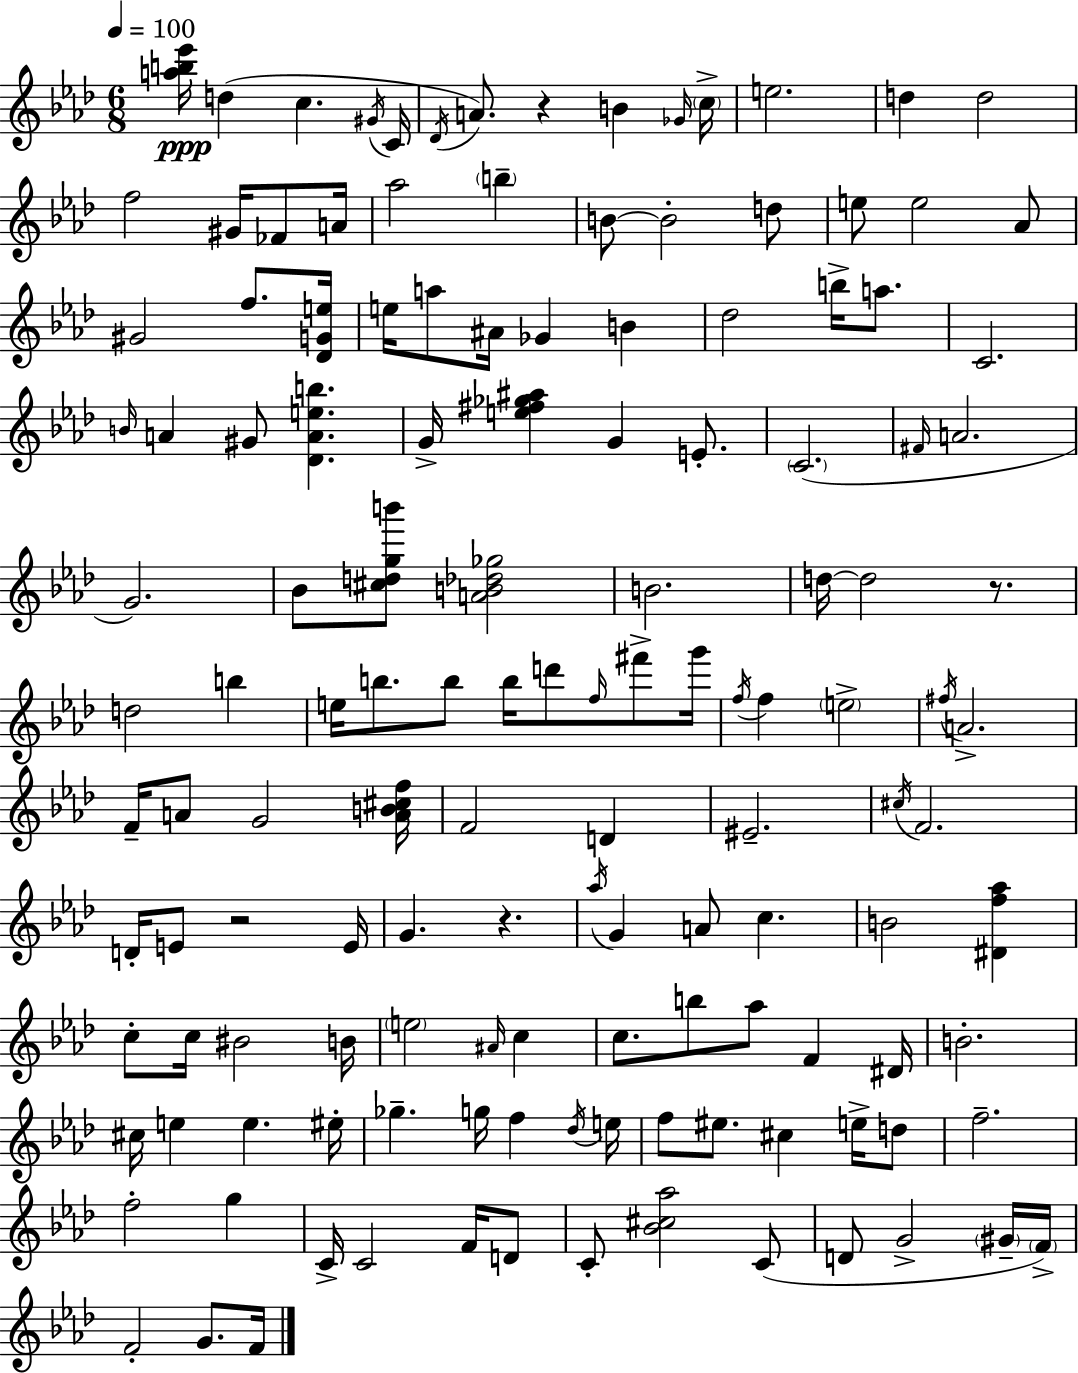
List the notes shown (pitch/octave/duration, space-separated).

[A5,B5,Eb6]/s D5/q C5/q. {G#4/s} C4/s {Db4/s} A4/e. R/q B4/q {Gb4/s} C5/s E5/h. D5/q D5/h F5/h G#4/s Fb4/e A4/s Ab5/h B5/q B4/e B4/h D5/e E5/e E5/h Ab4/e G#4/h F5/e. [Db4,G4,E5]/s E5/s A5/e A#4/s Gb4/q B4/q Db5/h B5/s A5/e. C4/h. {B4/s} A4/q G#4/e [Db4,A4,E5,B5]/q. G4/s [E5,F#5,Gb5,A#5]/q G4/q E4/e. C4/h. {F#4/s} A4/h. G4/h. Bb4/e [C#5,D5,G5,B6]/e [A4,B4,Db5,Gb5]/h B4/h. D5/s D5/h R/e. D5/h B5/q E5/s B5/e. B5/e B5/s D6/e {F5/s} F#6/e G6/s {F5/s} F5/q E5/h {F#5/s} A4/h. F4/s A4/e G4/h [A4,B4,C#5,F5]/s F4/h D4/q E#4/h. {C#5/s} F4/h. D4/s E4/e R/h E4/s G4/q. R/q. {Ab5/s} G4/q A4/e C5/q. B4/h [D#4,F5,Ab5]/q C5/e C5/s B#4/h B4/s E5/h {A#4/s} C5/q C5/e. B5/e Ab5/e F4/q D#4/s B4/h. C#5/s E5/q E5/q. E#5/s Gb5/q. G5/s F5/q {Db5/s} E5/s F5/e E#5/e. C#5/q E5/s D5/e F5/h. F5/h G5/q C4/s C4/h F4/s D4/e C4/e [Bb4,C#5,Ab5]/h C4/e D4/e G4/h G#4/s F4/s F4/h G4/e. F4/s